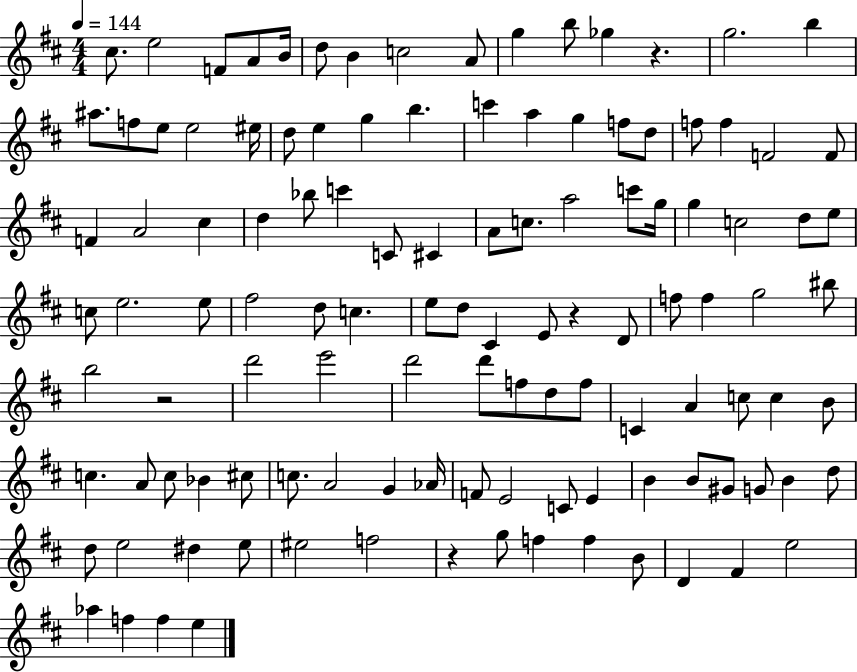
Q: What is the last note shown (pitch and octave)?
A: E5